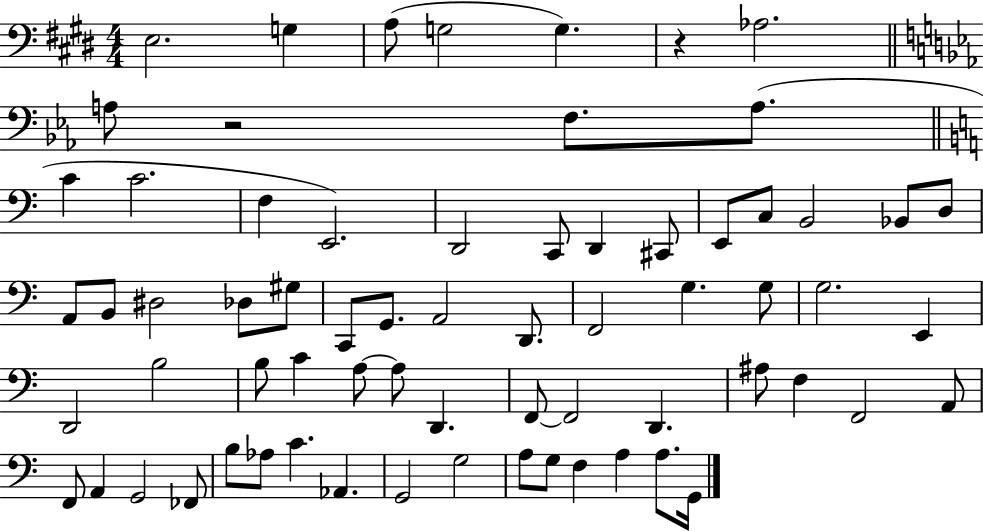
X:1
T:
M:4/4
L:1/8
K:E clef=bass
E,6 =G,2 | (A, =G,4 =G,3) | z2 _A,6 ||
K:Cm clef=bass
=A, z4 F,3/2 (=A,3/2 ||
K:C clef=bass
C2 C6 | F,2 E,,6) | D,,4 C,, D,,2 ^C,, | E,, C, B,,4 _B,, D, |
A,, B,, ^D,4 _D, ^G, | C,, G,,3/2 A,,4 D,,3/2 | F,,4 G,3 G, | G,6 E,,2 |
D,,4 B,4 | B, C2 A,- A, D,,3 | F,,- F,,4 D,,3 | ^A, F,2 F,,4 =A,, |
F,, A,,2 G,,4 _F,, | B, _A, C3 _A,,3 | G,,4 G,4 | A, G, F,2 A,2 A,3/2 G,,/2 |]